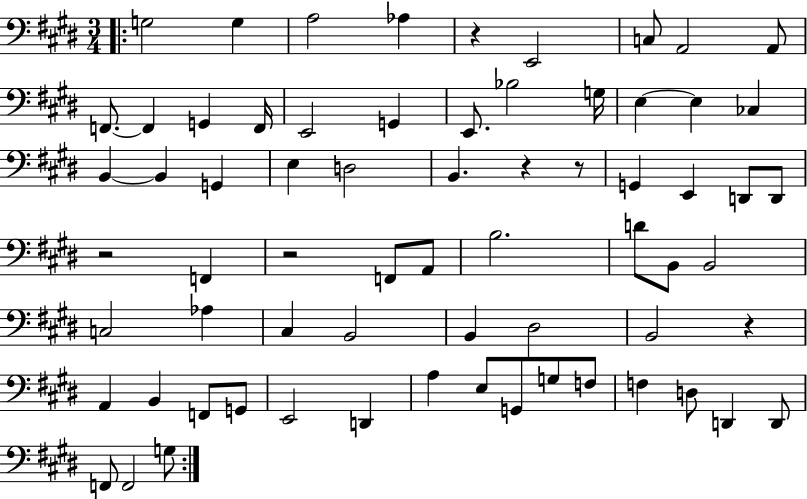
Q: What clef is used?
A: bass